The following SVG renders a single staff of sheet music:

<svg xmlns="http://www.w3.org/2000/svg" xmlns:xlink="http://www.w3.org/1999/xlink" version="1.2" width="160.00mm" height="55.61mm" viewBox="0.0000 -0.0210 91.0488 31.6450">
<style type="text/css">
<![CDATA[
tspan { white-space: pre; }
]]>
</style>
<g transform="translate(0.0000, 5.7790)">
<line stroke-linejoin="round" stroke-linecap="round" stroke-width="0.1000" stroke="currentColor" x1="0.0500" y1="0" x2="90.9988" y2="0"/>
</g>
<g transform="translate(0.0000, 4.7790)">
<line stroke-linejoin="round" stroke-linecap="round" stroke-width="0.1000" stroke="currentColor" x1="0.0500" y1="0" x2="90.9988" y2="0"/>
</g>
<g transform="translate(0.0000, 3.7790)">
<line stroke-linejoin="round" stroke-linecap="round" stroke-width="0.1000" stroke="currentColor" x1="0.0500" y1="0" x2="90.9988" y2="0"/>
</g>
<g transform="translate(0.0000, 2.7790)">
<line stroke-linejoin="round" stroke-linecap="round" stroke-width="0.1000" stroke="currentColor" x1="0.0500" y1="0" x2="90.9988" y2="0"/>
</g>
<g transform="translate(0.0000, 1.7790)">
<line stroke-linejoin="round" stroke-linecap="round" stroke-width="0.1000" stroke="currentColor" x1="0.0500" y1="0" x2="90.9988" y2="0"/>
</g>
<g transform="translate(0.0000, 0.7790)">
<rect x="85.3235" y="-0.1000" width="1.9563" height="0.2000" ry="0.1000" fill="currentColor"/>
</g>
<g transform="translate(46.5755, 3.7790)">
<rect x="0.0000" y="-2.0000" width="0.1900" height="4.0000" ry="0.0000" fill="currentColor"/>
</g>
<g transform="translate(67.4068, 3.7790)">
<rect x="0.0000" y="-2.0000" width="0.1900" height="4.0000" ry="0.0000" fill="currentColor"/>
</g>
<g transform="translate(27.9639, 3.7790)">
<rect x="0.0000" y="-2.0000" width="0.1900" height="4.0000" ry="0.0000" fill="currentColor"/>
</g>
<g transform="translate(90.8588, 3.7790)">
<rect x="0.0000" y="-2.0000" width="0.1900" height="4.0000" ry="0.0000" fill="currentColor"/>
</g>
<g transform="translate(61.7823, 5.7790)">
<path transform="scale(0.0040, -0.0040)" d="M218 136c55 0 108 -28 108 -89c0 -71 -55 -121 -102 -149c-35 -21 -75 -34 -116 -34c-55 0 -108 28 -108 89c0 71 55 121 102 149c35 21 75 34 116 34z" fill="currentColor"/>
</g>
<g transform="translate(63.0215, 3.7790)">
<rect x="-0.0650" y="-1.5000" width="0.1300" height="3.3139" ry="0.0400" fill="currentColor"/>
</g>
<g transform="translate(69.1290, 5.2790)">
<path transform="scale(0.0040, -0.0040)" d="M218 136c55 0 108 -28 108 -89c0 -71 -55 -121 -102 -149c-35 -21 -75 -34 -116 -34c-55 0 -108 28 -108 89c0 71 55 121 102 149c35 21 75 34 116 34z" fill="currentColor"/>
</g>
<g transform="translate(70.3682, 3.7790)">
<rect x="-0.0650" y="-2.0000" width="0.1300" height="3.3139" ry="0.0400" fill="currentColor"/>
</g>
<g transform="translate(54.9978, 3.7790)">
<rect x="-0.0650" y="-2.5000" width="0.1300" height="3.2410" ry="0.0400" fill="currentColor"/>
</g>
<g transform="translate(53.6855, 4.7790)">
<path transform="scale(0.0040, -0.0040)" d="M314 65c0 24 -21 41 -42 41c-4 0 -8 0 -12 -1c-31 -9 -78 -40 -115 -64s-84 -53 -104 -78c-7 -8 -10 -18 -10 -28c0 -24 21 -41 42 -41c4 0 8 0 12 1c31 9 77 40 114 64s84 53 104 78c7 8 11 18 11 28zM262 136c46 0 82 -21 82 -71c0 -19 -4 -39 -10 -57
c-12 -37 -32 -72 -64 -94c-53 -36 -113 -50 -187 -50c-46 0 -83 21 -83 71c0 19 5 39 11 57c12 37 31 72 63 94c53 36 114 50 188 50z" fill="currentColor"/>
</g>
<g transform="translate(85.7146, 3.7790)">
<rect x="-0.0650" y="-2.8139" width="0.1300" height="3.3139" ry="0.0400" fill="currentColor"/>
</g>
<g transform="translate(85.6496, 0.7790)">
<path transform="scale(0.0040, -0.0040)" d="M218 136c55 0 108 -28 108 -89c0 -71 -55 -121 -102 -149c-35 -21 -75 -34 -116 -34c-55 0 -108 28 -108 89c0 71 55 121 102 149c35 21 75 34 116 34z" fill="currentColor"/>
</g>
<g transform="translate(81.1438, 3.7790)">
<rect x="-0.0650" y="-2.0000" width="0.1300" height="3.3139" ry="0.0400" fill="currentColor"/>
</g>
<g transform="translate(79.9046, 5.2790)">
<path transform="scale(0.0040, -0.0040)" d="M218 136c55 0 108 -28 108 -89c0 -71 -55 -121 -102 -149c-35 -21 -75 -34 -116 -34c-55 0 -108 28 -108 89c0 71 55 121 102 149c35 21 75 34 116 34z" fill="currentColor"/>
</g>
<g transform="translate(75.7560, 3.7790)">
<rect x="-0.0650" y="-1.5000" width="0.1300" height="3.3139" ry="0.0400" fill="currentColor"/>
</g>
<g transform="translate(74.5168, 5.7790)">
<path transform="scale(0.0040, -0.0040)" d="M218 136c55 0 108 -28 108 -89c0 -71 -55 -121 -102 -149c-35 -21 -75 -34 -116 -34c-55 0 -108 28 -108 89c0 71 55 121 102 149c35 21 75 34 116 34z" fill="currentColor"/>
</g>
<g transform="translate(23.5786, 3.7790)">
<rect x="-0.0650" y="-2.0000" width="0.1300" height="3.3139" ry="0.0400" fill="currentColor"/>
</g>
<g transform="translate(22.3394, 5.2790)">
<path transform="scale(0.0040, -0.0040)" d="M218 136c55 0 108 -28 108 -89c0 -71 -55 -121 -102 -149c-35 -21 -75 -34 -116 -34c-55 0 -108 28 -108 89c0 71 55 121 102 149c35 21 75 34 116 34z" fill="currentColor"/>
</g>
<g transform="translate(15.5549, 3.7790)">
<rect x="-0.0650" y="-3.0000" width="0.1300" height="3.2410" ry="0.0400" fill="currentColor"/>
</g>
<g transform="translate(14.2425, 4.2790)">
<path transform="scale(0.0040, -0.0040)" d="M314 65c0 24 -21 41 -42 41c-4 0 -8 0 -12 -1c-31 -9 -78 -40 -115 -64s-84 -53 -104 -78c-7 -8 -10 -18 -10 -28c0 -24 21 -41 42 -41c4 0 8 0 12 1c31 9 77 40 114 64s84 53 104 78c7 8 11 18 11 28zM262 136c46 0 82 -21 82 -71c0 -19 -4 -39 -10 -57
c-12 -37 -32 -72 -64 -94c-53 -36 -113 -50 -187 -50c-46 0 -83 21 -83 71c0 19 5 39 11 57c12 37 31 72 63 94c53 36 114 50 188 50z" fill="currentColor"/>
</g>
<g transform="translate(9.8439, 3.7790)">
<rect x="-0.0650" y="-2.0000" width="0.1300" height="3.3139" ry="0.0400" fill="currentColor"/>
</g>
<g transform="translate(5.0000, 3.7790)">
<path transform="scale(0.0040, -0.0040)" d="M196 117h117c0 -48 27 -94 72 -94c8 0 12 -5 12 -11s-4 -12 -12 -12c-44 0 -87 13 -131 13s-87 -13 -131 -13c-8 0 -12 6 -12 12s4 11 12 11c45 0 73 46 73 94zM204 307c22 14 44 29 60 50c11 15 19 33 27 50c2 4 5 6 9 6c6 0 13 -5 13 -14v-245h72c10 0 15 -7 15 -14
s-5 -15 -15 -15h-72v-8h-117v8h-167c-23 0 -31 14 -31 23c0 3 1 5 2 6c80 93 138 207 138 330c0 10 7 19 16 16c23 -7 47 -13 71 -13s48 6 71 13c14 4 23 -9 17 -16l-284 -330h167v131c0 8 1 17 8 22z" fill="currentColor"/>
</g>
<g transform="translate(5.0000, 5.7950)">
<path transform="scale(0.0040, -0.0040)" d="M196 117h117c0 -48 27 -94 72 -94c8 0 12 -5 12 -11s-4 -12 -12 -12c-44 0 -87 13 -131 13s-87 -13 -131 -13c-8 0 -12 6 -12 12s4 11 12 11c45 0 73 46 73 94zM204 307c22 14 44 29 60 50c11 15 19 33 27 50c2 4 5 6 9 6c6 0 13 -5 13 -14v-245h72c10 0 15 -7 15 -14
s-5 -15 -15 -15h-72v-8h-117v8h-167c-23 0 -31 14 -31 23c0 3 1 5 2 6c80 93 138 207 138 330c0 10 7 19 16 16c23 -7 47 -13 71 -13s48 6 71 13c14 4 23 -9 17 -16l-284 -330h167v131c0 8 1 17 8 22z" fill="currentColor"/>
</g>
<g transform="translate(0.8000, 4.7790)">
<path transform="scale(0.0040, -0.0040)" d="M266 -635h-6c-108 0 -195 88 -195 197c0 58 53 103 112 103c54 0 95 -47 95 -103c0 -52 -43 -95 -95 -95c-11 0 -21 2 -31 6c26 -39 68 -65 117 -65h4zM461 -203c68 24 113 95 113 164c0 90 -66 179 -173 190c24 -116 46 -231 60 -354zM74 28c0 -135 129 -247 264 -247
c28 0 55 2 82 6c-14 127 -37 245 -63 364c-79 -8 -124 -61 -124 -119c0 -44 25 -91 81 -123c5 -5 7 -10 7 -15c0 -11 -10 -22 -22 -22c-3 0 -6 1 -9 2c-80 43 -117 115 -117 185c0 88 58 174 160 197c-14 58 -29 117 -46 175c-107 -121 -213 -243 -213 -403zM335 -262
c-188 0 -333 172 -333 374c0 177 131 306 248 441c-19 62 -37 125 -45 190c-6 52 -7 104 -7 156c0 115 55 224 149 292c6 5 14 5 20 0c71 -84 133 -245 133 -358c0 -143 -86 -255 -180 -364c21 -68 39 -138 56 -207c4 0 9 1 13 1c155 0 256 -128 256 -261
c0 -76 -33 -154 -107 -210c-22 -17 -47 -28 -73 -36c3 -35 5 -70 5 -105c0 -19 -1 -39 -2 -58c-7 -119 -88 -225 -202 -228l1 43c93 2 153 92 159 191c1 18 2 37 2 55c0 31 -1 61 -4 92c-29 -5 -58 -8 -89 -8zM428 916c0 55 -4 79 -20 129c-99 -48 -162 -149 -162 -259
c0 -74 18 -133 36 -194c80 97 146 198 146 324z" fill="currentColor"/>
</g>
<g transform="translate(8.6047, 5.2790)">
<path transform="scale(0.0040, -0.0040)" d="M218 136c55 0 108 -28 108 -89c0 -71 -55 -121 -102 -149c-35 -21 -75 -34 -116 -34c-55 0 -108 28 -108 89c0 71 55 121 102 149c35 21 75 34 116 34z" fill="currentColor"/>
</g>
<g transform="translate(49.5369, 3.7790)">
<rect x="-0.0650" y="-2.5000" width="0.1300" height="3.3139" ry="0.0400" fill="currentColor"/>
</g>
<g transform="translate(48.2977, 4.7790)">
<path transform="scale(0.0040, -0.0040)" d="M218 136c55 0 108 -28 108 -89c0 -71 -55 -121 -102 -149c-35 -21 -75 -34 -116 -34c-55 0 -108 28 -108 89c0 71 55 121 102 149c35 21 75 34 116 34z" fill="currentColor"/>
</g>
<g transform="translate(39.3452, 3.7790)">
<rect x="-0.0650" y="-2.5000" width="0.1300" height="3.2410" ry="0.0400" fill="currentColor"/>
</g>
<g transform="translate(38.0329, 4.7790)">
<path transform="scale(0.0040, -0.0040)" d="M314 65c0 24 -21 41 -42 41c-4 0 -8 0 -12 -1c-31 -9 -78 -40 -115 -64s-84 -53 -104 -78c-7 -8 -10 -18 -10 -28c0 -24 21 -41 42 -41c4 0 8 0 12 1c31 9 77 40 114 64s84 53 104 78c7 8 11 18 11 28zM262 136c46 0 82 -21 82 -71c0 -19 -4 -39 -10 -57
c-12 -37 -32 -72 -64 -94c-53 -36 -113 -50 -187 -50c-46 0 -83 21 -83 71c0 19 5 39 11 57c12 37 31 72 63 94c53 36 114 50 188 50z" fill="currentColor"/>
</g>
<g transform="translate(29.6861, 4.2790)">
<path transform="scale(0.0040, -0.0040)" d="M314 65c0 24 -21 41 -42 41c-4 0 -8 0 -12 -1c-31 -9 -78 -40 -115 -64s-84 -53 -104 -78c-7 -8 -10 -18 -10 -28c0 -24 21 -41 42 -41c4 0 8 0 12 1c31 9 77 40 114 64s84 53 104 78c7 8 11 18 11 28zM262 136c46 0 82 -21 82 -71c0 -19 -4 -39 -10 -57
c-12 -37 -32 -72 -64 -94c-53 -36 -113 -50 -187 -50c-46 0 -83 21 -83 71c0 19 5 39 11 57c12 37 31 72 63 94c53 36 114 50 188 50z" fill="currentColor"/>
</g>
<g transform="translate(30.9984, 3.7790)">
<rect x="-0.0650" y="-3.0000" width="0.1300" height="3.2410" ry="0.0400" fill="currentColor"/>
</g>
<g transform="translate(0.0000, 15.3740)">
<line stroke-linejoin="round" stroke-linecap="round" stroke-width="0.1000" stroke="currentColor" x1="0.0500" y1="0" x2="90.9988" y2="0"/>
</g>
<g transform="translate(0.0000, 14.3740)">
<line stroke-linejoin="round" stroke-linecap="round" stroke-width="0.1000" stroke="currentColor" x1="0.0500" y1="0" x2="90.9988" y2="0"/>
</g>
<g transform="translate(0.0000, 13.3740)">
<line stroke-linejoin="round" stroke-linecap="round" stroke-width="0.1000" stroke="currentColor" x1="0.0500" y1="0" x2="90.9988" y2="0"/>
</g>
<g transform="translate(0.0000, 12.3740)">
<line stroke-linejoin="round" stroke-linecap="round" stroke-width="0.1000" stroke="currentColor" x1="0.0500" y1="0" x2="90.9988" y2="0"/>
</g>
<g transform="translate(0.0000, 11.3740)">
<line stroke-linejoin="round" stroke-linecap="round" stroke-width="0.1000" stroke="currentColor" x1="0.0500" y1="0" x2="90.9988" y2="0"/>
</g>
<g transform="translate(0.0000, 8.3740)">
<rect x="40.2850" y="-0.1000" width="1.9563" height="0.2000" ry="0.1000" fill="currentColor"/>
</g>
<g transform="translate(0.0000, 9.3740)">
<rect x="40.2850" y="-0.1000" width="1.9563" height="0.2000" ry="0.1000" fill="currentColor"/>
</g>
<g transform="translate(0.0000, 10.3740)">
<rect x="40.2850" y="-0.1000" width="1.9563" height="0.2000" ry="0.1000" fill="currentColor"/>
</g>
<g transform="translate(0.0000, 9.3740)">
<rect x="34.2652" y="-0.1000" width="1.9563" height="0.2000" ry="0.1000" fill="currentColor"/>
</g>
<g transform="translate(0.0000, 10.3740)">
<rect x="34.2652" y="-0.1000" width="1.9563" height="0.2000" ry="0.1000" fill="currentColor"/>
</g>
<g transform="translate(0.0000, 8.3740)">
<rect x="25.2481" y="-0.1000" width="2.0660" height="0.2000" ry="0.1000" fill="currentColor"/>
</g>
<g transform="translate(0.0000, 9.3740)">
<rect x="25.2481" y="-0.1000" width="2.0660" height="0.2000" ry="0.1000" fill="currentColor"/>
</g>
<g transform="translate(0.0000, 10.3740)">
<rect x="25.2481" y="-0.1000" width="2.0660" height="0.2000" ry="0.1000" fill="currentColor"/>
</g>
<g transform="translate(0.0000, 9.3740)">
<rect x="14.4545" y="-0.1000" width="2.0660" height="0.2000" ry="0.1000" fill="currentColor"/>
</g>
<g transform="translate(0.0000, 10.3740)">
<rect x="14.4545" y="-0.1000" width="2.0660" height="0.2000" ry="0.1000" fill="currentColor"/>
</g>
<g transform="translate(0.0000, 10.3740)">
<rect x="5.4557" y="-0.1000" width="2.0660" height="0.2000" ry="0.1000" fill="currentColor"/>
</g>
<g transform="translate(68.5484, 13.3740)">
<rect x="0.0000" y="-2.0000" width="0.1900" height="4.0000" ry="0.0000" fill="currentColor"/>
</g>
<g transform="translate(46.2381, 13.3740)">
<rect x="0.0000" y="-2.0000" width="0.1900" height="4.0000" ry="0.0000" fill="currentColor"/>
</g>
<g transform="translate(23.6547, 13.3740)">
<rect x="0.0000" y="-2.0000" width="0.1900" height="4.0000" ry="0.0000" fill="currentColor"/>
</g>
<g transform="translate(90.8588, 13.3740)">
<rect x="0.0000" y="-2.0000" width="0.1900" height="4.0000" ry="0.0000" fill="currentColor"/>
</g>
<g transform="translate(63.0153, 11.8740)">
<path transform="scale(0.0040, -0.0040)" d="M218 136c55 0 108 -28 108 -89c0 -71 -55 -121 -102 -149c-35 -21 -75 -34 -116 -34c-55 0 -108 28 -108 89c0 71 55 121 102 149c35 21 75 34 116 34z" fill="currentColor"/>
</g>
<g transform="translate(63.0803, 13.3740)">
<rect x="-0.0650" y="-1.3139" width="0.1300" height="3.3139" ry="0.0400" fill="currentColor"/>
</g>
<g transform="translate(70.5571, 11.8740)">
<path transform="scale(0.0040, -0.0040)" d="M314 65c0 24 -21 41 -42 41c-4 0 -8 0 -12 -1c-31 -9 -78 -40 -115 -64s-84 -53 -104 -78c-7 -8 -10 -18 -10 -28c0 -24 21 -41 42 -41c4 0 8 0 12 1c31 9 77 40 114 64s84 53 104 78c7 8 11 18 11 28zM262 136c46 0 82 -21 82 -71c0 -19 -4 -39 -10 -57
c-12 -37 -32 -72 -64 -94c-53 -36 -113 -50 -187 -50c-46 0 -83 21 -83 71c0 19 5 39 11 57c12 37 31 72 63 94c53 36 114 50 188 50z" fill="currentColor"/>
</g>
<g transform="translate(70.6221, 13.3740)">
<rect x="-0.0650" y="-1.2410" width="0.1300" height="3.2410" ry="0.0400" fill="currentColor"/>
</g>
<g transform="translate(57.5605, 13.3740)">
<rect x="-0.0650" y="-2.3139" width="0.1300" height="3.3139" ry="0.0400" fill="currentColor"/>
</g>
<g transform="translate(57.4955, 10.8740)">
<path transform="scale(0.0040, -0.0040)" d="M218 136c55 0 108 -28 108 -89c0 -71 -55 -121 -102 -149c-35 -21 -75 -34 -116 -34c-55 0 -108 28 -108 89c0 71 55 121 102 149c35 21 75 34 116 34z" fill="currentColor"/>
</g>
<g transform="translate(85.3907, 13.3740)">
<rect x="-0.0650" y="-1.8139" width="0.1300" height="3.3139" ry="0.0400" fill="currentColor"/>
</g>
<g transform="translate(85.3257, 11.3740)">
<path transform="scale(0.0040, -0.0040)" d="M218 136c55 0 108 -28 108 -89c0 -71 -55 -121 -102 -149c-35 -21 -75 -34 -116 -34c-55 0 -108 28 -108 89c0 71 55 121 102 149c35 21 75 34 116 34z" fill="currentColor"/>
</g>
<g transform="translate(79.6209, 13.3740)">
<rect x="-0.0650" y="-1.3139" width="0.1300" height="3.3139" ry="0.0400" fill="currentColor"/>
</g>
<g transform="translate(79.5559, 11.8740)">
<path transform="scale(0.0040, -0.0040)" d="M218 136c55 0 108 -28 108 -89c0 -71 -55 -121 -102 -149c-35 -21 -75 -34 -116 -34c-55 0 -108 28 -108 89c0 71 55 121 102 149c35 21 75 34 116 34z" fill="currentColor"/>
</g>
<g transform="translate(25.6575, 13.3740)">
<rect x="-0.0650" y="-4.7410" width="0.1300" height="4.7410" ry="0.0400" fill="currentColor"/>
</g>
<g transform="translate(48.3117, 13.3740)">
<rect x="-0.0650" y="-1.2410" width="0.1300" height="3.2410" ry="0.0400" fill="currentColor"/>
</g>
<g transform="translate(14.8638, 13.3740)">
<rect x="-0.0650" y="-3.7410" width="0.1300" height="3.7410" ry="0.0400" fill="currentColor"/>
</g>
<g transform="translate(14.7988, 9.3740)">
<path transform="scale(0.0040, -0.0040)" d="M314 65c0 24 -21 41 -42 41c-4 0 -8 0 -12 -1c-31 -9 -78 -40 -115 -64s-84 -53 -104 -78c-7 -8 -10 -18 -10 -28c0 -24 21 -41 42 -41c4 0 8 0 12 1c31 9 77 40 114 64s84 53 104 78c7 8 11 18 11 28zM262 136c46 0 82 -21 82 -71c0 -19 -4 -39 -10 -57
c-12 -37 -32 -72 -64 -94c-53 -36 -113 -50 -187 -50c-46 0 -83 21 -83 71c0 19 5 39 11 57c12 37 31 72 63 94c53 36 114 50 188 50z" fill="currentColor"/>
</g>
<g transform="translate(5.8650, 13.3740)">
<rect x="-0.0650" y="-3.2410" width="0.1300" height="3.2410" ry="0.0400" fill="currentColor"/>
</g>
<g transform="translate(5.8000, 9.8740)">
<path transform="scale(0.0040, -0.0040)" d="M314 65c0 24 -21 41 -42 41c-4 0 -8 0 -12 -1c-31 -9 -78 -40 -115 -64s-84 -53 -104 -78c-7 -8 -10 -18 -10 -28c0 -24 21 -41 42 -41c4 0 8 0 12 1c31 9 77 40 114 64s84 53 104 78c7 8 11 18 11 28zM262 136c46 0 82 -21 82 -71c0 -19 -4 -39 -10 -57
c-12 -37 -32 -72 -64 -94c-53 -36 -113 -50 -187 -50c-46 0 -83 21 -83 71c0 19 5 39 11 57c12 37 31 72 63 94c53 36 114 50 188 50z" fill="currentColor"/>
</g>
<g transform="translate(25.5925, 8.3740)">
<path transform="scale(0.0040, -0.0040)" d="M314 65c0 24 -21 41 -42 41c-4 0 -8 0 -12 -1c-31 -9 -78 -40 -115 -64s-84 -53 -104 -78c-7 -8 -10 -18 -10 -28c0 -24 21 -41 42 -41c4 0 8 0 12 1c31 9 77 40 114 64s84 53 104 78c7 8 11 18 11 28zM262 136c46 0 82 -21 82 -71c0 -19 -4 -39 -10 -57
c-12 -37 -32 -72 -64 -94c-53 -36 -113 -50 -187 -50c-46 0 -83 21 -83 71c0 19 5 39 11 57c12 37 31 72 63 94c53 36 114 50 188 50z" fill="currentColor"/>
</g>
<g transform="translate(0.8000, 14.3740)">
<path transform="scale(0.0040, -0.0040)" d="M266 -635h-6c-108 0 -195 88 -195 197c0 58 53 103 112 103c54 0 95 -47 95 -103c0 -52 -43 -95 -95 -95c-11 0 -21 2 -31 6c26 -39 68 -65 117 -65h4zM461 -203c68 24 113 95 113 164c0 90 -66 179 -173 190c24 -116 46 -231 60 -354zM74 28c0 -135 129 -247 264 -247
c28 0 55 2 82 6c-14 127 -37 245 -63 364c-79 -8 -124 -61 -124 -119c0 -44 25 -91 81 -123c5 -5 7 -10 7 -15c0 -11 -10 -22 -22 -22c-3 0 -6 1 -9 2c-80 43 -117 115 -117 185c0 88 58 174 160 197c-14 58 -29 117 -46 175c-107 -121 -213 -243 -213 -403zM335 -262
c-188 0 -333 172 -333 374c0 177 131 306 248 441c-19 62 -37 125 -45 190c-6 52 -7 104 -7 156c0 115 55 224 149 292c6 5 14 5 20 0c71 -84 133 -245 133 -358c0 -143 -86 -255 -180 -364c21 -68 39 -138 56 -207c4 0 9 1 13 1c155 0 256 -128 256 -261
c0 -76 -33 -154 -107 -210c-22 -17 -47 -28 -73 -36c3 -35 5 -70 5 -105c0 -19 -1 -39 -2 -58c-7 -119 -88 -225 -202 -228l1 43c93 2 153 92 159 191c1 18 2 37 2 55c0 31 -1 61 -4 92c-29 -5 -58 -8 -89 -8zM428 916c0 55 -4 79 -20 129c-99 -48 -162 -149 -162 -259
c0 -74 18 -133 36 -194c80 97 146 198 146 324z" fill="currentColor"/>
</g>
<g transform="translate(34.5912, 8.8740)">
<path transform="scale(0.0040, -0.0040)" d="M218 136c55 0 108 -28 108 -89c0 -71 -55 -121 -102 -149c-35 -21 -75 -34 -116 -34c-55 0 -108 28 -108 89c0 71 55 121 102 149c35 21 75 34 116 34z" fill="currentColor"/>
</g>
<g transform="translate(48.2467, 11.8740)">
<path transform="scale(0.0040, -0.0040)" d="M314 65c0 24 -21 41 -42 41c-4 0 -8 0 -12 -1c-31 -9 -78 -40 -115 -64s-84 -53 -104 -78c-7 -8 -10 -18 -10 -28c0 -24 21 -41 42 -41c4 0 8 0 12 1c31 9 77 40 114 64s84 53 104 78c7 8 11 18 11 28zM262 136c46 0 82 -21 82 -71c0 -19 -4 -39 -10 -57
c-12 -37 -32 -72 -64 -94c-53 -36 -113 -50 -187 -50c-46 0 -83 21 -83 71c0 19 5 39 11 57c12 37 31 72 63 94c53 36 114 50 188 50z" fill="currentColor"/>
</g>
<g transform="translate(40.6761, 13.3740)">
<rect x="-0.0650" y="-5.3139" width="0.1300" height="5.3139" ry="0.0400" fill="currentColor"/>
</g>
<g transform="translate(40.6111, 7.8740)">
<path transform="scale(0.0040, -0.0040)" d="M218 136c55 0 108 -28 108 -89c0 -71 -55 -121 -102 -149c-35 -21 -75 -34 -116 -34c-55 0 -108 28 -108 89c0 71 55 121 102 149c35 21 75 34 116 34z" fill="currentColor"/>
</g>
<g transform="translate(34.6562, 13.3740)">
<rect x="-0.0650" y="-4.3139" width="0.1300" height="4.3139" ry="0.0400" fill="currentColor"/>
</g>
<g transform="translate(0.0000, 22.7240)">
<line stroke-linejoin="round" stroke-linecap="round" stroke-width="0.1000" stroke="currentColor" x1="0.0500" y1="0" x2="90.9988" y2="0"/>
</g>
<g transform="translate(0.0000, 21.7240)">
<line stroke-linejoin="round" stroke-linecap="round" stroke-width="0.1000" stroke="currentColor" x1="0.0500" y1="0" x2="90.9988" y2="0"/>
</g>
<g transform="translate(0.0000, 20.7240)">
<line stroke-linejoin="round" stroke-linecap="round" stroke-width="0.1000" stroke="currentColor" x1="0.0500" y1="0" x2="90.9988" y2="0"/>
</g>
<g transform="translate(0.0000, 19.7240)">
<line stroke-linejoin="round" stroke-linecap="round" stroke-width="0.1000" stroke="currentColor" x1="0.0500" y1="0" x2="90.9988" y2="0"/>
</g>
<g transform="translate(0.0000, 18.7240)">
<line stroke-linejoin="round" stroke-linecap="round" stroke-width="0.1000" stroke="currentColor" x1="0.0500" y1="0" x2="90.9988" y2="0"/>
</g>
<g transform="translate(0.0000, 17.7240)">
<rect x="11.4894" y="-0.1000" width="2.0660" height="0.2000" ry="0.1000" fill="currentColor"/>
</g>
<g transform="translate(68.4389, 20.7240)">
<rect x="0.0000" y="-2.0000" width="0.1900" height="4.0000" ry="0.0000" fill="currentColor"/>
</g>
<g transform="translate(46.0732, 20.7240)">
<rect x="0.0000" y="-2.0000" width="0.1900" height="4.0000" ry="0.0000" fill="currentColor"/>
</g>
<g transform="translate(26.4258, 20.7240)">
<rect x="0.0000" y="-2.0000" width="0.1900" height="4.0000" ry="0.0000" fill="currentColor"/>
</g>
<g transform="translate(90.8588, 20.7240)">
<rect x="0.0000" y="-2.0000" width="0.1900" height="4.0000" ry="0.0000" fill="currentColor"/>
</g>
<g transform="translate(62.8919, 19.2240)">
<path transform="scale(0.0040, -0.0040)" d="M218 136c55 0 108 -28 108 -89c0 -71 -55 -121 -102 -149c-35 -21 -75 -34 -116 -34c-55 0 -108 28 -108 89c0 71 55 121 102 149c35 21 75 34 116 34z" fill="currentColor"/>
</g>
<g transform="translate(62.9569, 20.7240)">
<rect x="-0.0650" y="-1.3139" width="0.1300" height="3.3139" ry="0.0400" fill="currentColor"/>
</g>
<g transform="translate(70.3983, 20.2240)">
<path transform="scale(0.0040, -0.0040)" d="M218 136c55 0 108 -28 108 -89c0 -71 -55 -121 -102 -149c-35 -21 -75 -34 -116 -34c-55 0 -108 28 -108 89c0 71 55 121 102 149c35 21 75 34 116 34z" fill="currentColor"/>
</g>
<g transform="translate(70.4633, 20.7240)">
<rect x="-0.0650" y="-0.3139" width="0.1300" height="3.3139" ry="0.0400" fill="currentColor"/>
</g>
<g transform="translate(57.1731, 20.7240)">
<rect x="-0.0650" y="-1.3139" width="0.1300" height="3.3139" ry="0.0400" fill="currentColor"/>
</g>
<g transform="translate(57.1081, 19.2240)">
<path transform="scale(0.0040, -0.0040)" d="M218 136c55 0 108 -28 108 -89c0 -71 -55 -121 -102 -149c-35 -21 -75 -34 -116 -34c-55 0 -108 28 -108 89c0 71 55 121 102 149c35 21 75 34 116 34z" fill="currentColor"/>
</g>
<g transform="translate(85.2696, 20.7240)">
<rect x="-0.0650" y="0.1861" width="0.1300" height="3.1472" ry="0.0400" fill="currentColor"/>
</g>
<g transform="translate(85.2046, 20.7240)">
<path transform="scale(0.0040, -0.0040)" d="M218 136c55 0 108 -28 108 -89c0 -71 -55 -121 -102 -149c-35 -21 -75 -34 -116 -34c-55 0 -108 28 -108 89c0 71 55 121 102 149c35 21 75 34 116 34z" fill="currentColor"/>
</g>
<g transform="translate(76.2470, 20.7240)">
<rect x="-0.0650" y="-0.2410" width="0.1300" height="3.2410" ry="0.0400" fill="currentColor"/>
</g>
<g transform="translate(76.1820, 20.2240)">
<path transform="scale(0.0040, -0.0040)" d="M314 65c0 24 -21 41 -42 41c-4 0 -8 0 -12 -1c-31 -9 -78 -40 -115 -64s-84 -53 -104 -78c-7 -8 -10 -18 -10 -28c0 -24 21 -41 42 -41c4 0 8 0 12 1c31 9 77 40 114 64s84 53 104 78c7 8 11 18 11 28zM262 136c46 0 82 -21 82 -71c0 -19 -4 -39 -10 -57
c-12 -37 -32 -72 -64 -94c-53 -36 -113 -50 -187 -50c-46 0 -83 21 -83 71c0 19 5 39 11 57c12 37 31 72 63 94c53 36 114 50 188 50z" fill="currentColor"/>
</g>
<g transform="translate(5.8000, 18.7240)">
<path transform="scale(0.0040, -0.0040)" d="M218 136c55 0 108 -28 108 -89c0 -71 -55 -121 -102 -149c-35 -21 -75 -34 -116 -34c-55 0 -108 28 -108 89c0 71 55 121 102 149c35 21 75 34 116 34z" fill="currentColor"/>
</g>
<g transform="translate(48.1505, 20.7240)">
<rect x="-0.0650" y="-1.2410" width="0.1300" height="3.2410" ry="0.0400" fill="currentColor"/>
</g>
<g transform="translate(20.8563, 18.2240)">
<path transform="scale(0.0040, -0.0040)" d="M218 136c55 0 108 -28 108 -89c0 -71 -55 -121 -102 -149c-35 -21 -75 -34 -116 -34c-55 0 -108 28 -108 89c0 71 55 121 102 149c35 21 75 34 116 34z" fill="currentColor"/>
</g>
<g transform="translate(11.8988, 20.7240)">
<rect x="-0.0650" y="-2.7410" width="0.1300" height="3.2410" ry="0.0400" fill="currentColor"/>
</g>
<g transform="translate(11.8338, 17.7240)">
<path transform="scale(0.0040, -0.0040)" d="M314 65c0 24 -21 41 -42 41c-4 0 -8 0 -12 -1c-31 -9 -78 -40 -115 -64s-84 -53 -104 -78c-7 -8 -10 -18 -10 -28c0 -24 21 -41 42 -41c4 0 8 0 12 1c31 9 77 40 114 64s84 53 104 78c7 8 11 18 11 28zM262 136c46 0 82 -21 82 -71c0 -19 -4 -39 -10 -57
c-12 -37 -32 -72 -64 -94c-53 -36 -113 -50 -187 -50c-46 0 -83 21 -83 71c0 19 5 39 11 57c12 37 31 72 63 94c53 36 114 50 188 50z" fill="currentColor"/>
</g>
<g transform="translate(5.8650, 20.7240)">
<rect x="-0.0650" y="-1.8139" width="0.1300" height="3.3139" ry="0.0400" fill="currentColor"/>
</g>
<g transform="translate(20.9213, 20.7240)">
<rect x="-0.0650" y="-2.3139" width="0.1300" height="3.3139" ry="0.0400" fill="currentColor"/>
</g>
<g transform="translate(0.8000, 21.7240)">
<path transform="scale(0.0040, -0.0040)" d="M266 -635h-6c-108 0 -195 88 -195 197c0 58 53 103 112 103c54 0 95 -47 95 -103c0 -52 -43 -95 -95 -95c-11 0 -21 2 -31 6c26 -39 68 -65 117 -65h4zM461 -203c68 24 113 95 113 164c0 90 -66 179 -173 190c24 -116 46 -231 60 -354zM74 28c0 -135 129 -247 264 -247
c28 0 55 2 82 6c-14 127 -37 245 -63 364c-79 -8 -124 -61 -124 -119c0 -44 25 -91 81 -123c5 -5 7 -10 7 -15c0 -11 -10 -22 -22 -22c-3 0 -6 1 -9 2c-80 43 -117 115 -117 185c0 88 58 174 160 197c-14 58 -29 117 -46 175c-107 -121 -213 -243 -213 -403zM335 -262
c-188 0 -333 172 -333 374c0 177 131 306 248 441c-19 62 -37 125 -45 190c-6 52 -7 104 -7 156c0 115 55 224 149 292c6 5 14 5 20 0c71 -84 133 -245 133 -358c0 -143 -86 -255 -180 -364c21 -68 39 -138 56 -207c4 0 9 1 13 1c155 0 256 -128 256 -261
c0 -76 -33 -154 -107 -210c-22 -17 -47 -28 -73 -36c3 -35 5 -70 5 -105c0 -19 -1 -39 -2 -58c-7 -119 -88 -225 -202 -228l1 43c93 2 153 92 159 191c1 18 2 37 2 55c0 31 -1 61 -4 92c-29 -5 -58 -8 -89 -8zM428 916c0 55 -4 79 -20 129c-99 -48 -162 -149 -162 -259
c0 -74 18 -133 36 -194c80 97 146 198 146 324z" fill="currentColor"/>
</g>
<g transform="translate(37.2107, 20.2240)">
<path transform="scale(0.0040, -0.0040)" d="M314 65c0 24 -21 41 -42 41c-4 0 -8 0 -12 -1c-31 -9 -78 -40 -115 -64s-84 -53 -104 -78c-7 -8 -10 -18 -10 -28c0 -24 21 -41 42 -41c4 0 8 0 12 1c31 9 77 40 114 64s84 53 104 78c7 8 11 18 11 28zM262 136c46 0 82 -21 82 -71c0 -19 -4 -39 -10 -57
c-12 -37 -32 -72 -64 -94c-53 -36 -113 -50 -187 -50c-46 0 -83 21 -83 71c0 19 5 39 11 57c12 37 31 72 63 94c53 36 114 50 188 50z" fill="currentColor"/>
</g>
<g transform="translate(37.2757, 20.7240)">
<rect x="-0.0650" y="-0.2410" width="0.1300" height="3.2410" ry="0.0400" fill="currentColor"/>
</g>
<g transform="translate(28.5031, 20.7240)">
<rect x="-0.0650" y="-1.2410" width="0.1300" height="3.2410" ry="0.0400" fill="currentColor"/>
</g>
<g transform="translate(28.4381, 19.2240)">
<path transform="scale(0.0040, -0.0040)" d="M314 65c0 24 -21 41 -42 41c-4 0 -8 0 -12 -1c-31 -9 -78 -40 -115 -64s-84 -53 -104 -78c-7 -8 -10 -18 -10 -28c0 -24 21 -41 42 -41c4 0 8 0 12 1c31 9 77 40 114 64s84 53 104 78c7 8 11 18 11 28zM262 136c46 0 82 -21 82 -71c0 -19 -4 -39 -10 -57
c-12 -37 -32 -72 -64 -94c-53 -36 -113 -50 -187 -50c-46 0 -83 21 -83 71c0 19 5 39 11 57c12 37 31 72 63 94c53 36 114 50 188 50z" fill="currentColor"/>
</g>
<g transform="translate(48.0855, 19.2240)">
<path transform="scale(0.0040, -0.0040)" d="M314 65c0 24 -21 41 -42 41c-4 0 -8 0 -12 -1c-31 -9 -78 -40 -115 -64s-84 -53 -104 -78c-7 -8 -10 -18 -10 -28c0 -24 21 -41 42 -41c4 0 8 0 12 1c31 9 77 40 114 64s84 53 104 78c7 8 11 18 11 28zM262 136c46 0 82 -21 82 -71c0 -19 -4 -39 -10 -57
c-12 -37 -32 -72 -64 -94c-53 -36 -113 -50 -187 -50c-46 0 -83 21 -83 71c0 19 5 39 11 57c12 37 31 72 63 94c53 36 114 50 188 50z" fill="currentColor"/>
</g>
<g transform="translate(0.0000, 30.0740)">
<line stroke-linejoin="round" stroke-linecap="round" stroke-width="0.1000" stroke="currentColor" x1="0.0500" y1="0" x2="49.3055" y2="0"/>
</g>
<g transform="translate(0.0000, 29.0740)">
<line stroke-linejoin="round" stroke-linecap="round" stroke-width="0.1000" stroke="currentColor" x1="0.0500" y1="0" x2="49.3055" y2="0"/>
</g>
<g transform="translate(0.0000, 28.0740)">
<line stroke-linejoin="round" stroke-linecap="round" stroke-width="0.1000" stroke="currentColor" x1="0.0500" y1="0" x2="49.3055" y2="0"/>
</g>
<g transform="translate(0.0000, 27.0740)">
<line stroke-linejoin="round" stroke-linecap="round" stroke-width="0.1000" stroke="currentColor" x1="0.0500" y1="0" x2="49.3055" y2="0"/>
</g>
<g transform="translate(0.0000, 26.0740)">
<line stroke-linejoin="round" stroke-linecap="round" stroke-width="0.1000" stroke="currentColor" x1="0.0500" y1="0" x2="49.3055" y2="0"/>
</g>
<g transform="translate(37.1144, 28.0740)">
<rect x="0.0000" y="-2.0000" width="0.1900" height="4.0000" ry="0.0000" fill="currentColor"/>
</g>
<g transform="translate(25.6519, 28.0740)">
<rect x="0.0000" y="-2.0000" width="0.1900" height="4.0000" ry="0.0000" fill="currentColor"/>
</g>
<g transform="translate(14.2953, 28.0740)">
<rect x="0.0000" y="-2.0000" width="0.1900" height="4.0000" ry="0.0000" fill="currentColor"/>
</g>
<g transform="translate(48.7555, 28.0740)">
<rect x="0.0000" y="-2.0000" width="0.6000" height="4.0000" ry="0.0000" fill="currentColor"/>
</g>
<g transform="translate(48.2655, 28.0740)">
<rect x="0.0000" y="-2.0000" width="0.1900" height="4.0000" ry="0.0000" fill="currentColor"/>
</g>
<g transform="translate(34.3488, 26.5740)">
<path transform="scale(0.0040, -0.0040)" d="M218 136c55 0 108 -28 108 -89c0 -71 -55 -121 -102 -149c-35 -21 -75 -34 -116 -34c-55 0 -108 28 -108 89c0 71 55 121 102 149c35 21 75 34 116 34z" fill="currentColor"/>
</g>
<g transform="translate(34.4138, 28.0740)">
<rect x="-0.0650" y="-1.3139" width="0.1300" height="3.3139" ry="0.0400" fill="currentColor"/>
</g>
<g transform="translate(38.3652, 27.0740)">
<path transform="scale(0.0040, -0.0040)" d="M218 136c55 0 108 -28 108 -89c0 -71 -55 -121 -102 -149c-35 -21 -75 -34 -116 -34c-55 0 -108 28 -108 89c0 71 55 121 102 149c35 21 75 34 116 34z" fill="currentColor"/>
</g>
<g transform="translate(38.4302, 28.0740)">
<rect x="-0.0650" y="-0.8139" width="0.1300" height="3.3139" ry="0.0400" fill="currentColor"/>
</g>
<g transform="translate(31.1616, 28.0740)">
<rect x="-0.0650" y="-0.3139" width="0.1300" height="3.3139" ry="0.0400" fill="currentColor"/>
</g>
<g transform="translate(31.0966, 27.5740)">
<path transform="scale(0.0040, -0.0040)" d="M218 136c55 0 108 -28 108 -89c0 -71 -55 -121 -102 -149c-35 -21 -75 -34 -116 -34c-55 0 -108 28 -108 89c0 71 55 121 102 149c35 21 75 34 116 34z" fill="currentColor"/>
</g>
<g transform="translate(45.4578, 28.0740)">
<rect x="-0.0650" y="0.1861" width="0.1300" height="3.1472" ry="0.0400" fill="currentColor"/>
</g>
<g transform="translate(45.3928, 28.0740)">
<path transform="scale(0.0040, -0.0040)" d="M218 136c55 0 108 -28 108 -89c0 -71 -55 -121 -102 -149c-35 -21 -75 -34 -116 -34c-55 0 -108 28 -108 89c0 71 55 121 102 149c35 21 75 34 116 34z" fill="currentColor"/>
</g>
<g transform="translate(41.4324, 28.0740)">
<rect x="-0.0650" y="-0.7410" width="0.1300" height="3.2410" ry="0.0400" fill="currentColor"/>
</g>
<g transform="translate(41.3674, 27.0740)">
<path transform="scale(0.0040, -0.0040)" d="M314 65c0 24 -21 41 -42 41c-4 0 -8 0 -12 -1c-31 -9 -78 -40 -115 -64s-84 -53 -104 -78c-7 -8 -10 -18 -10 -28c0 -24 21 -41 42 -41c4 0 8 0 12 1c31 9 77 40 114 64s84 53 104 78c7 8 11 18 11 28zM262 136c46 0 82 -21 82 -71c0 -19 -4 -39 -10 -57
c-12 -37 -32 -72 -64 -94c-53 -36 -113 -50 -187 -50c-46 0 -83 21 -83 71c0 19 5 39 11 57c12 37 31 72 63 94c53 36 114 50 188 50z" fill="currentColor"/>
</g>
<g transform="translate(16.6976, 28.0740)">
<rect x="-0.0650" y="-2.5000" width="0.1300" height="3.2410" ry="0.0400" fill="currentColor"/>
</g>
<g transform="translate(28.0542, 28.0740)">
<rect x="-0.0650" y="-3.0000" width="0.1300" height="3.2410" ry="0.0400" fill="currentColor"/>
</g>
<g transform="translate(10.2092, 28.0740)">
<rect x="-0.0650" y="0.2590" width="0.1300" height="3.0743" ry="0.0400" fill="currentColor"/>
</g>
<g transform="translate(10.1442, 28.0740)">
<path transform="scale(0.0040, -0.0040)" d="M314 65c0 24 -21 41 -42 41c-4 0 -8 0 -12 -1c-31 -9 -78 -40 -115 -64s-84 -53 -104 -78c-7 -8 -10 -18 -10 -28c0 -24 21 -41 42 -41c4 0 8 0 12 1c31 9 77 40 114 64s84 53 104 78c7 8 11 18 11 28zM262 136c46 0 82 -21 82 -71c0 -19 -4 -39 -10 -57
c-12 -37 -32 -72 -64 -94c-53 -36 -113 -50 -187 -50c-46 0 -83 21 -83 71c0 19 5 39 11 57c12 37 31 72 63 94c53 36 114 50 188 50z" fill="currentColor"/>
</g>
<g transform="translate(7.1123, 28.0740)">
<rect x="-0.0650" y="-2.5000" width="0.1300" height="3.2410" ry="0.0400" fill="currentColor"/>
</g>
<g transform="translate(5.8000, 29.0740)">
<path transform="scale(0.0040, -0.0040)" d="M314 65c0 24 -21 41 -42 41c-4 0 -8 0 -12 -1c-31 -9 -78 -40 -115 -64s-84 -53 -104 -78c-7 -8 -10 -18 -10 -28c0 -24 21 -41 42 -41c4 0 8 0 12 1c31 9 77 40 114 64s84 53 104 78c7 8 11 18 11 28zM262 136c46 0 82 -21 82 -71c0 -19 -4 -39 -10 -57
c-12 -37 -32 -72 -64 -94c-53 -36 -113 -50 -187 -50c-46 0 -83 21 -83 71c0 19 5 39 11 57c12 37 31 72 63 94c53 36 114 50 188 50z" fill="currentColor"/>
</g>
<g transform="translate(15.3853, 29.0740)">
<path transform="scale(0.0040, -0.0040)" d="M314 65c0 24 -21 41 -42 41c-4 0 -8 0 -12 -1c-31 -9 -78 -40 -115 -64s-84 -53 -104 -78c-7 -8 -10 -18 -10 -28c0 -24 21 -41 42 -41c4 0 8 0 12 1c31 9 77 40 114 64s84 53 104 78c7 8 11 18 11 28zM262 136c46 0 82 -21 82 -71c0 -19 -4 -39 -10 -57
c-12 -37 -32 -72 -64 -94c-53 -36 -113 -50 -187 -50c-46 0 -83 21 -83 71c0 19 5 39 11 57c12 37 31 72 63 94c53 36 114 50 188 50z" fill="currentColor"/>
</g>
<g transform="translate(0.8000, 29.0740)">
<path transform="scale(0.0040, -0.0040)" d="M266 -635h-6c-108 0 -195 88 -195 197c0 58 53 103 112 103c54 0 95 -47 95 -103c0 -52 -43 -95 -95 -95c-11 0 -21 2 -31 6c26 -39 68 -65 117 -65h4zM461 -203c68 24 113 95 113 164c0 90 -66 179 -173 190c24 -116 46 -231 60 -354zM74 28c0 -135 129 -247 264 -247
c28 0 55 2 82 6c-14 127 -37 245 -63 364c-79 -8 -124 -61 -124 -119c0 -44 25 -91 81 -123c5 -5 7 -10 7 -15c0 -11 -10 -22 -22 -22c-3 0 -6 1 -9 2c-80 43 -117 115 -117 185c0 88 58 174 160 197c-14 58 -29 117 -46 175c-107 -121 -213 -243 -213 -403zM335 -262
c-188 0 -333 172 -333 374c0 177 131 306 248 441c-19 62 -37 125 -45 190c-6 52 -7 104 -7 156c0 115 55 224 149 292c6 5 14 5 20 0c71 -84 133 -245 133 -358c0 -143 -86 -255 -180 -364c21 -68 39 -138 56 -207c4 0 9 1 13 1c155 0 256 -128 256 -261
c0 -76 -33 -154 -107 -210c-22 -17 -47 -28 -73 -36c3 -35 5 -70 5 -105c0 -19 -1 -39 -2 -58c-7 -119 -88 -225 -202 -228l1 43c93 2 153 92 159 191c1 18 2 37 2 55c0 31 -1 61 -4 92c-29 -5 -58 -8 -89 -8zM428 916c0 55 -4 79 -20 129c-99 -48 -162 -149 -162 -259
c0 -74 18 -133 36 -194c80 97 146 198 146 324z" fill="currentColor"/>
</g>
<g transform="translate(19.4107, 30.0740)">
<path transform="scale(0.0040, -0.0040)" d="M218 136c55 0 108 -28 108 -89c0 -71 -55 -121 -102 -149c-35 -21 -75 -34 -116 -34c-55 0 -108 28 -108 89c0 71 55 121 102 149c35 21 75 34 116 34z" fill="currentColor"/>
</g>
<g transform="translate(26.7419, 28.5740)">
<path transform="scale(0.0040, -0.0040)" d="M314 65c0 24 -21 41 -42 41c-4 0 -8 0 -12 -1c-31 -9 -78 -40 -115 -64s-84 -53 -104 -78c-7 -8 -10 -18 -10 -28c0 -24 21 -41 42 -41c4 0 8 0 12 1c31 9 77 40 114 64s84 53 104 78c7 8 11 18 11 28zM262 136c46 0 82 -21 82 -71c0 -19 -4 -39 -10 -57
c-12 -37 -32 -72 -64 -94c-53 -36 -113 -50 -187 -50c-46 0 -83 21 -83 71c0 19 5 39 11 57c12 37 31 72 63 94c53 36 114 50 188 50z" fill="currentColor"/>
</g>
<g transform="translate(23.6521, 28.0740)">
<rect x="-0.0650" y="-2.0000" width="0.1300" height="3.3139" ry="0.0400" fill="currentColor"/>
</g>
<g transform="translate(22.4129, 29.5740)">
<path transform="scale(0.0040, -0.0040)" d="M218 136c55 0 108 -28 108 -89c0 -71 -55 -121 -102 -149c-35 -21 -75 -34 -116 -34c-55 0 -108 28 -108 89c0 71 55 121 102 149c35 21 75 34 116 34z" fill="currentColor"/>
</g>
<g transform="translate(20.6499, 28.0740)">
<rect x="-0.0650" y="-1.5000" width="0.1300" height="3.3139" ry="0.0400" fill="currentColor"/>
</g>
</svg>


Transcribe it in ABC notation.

X:1
T:
M:4/4
L:1/8
K:C
F2 A4 F2 | A4 G4 | G2 G4 E2 | F2 E2 F2 a2 |
b4 c'4 | e'4 d'2 f'2 | e4 g2 e2 | e4 e2 f2 |
f2 a4 g2 | e4 c4 | e4 e2 e2 | c2 c4 B2 |
G4 B4 | G4 E2 F2 | A4 c2 e2 | d2 d4 B2 |]